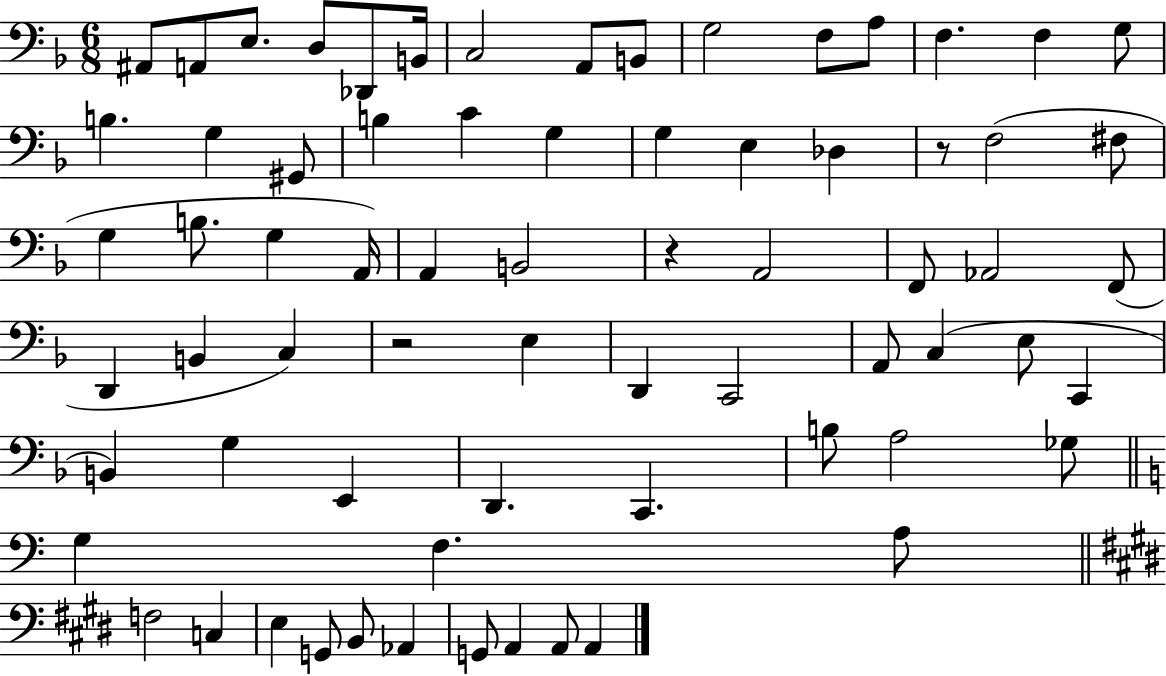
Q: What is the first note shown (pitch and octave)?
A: A#2